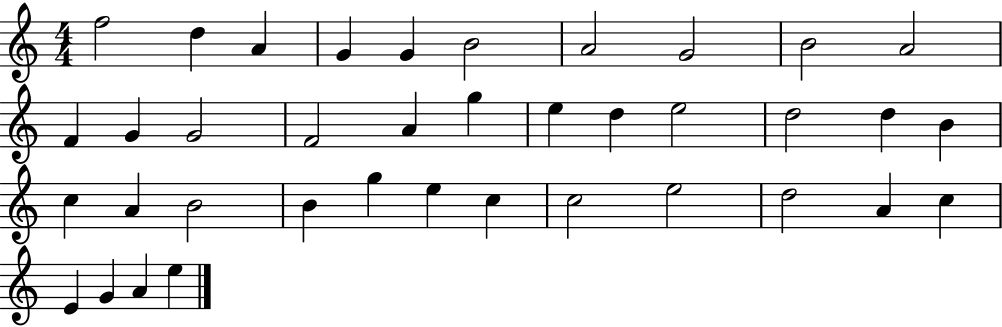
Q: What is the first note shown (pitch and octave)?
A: F5